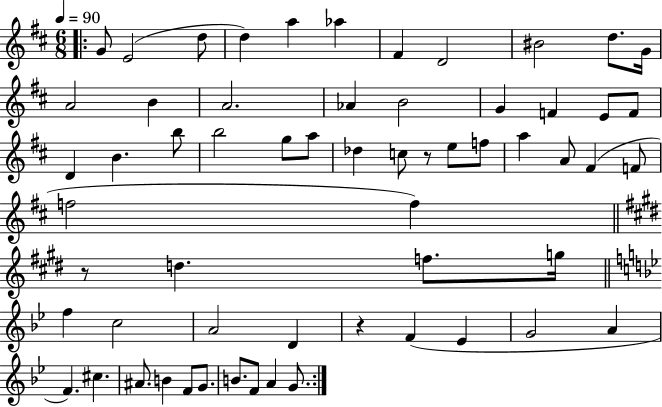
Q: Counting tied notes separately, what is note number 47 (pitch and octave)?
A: A4